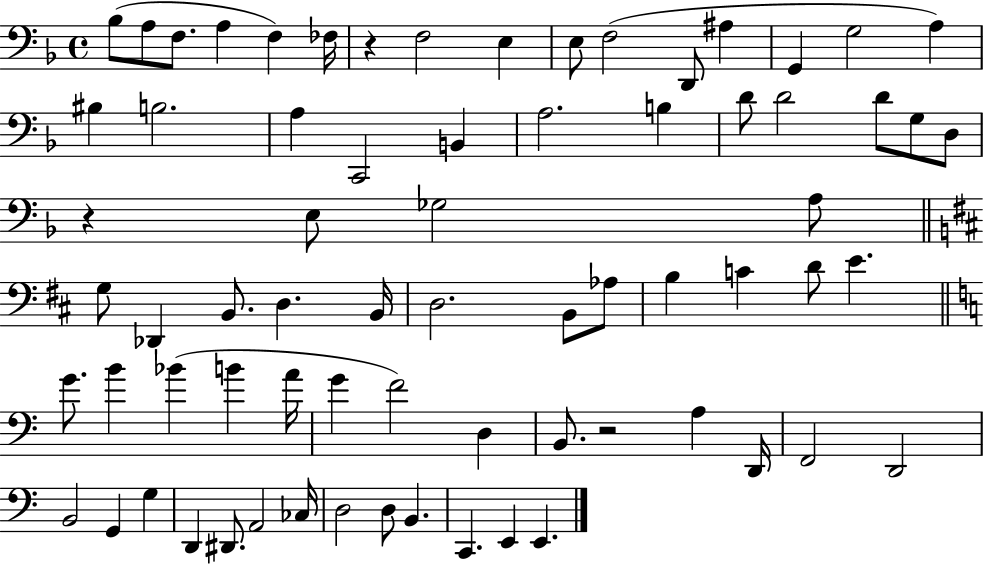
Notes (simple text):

Bb3/e A3/e F3/e. A3/q F3/q Fb3/s R/q F3/h E3/q E3/e F3/h D2/e A#3/q G2/q G3/h A3/q B#3/q B3/h. A3/q C2/h B2/q A3/h. B3/q D4/e D4/h D4/e G3/e D3/e R/q E3/e Gb3/h A3/e G3/e Db2/q B2/e. D3/q. B2/s D3/h. B2/e Ab3/e B3/q C4/q D4/e E4/q. G4/e. B4/q Bb4/q B4/q A4/s G4/q F4/h D3/q B2/e. R/h A3/q D2/s F2/h D2/h B2/h G2/q G3/q D2/q D#2/e. A2/h Cb3/s D3/h D3/e B2/q. C2/q. E2/q E2/q.